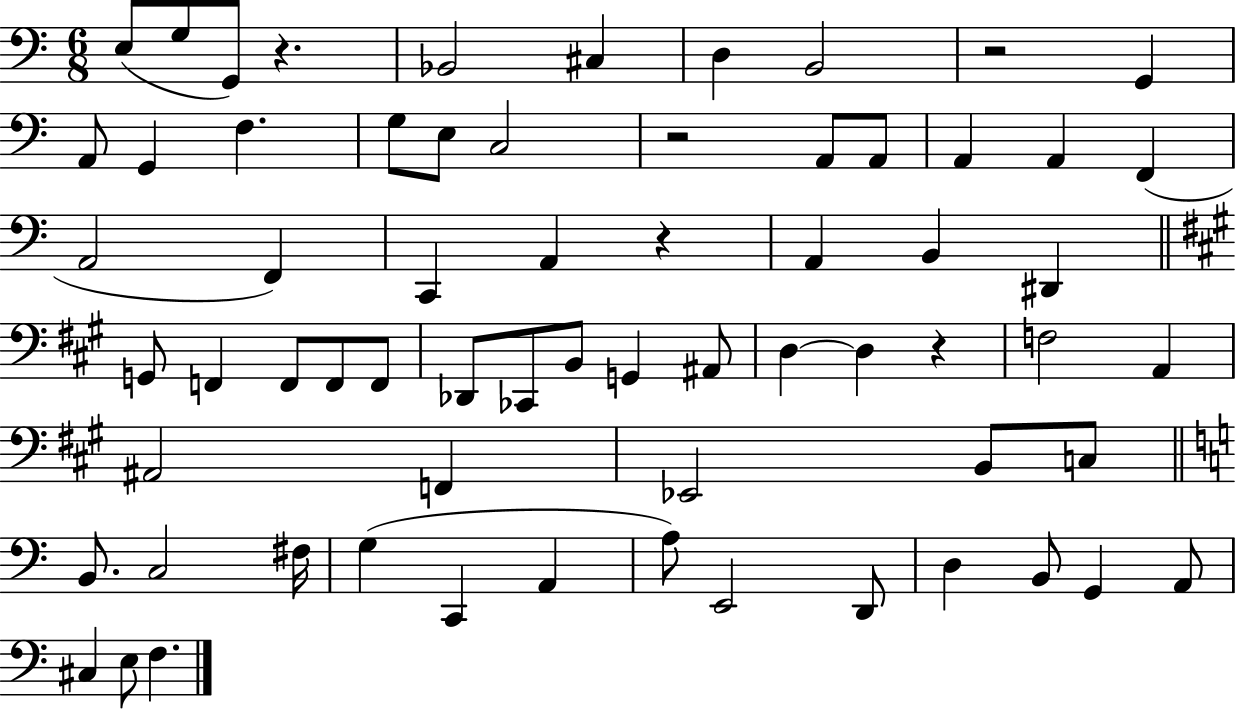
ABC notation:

X:1
T:
M:6/8
L:1/8
K:C clef=bass
(E, G, G,,) z3 | _B,,4 ^C,2 | D,2 B,,4 | z4 G,,2 |
A,, G,,2 F,3 | G, E, C,4 | z4 A,, A,, | A,,2 A,,2 (F,,2 |
A,,4 F,,2) | C,,2 A,,2 z2 | A,,2 B,,2 ^D,,2 ||
K:A clef=bass
=G,, =F,,2 =F,, =F,, =F,, | _D,, _C,, B,, =G,,2 ^A,, | D,2- D,2 z2 | =F,4 A,,2 |
^A,,4 =F,,2 | _E,,4 B,, =C, ||
K:C clef=bass
B,,3/2 C,4 ^F,/2 | (G,2 C,,2 A,,2 | A,) E,,4 D,, | D,2 B,, G,,2 A,, |
^C,2 E, F,3 |]